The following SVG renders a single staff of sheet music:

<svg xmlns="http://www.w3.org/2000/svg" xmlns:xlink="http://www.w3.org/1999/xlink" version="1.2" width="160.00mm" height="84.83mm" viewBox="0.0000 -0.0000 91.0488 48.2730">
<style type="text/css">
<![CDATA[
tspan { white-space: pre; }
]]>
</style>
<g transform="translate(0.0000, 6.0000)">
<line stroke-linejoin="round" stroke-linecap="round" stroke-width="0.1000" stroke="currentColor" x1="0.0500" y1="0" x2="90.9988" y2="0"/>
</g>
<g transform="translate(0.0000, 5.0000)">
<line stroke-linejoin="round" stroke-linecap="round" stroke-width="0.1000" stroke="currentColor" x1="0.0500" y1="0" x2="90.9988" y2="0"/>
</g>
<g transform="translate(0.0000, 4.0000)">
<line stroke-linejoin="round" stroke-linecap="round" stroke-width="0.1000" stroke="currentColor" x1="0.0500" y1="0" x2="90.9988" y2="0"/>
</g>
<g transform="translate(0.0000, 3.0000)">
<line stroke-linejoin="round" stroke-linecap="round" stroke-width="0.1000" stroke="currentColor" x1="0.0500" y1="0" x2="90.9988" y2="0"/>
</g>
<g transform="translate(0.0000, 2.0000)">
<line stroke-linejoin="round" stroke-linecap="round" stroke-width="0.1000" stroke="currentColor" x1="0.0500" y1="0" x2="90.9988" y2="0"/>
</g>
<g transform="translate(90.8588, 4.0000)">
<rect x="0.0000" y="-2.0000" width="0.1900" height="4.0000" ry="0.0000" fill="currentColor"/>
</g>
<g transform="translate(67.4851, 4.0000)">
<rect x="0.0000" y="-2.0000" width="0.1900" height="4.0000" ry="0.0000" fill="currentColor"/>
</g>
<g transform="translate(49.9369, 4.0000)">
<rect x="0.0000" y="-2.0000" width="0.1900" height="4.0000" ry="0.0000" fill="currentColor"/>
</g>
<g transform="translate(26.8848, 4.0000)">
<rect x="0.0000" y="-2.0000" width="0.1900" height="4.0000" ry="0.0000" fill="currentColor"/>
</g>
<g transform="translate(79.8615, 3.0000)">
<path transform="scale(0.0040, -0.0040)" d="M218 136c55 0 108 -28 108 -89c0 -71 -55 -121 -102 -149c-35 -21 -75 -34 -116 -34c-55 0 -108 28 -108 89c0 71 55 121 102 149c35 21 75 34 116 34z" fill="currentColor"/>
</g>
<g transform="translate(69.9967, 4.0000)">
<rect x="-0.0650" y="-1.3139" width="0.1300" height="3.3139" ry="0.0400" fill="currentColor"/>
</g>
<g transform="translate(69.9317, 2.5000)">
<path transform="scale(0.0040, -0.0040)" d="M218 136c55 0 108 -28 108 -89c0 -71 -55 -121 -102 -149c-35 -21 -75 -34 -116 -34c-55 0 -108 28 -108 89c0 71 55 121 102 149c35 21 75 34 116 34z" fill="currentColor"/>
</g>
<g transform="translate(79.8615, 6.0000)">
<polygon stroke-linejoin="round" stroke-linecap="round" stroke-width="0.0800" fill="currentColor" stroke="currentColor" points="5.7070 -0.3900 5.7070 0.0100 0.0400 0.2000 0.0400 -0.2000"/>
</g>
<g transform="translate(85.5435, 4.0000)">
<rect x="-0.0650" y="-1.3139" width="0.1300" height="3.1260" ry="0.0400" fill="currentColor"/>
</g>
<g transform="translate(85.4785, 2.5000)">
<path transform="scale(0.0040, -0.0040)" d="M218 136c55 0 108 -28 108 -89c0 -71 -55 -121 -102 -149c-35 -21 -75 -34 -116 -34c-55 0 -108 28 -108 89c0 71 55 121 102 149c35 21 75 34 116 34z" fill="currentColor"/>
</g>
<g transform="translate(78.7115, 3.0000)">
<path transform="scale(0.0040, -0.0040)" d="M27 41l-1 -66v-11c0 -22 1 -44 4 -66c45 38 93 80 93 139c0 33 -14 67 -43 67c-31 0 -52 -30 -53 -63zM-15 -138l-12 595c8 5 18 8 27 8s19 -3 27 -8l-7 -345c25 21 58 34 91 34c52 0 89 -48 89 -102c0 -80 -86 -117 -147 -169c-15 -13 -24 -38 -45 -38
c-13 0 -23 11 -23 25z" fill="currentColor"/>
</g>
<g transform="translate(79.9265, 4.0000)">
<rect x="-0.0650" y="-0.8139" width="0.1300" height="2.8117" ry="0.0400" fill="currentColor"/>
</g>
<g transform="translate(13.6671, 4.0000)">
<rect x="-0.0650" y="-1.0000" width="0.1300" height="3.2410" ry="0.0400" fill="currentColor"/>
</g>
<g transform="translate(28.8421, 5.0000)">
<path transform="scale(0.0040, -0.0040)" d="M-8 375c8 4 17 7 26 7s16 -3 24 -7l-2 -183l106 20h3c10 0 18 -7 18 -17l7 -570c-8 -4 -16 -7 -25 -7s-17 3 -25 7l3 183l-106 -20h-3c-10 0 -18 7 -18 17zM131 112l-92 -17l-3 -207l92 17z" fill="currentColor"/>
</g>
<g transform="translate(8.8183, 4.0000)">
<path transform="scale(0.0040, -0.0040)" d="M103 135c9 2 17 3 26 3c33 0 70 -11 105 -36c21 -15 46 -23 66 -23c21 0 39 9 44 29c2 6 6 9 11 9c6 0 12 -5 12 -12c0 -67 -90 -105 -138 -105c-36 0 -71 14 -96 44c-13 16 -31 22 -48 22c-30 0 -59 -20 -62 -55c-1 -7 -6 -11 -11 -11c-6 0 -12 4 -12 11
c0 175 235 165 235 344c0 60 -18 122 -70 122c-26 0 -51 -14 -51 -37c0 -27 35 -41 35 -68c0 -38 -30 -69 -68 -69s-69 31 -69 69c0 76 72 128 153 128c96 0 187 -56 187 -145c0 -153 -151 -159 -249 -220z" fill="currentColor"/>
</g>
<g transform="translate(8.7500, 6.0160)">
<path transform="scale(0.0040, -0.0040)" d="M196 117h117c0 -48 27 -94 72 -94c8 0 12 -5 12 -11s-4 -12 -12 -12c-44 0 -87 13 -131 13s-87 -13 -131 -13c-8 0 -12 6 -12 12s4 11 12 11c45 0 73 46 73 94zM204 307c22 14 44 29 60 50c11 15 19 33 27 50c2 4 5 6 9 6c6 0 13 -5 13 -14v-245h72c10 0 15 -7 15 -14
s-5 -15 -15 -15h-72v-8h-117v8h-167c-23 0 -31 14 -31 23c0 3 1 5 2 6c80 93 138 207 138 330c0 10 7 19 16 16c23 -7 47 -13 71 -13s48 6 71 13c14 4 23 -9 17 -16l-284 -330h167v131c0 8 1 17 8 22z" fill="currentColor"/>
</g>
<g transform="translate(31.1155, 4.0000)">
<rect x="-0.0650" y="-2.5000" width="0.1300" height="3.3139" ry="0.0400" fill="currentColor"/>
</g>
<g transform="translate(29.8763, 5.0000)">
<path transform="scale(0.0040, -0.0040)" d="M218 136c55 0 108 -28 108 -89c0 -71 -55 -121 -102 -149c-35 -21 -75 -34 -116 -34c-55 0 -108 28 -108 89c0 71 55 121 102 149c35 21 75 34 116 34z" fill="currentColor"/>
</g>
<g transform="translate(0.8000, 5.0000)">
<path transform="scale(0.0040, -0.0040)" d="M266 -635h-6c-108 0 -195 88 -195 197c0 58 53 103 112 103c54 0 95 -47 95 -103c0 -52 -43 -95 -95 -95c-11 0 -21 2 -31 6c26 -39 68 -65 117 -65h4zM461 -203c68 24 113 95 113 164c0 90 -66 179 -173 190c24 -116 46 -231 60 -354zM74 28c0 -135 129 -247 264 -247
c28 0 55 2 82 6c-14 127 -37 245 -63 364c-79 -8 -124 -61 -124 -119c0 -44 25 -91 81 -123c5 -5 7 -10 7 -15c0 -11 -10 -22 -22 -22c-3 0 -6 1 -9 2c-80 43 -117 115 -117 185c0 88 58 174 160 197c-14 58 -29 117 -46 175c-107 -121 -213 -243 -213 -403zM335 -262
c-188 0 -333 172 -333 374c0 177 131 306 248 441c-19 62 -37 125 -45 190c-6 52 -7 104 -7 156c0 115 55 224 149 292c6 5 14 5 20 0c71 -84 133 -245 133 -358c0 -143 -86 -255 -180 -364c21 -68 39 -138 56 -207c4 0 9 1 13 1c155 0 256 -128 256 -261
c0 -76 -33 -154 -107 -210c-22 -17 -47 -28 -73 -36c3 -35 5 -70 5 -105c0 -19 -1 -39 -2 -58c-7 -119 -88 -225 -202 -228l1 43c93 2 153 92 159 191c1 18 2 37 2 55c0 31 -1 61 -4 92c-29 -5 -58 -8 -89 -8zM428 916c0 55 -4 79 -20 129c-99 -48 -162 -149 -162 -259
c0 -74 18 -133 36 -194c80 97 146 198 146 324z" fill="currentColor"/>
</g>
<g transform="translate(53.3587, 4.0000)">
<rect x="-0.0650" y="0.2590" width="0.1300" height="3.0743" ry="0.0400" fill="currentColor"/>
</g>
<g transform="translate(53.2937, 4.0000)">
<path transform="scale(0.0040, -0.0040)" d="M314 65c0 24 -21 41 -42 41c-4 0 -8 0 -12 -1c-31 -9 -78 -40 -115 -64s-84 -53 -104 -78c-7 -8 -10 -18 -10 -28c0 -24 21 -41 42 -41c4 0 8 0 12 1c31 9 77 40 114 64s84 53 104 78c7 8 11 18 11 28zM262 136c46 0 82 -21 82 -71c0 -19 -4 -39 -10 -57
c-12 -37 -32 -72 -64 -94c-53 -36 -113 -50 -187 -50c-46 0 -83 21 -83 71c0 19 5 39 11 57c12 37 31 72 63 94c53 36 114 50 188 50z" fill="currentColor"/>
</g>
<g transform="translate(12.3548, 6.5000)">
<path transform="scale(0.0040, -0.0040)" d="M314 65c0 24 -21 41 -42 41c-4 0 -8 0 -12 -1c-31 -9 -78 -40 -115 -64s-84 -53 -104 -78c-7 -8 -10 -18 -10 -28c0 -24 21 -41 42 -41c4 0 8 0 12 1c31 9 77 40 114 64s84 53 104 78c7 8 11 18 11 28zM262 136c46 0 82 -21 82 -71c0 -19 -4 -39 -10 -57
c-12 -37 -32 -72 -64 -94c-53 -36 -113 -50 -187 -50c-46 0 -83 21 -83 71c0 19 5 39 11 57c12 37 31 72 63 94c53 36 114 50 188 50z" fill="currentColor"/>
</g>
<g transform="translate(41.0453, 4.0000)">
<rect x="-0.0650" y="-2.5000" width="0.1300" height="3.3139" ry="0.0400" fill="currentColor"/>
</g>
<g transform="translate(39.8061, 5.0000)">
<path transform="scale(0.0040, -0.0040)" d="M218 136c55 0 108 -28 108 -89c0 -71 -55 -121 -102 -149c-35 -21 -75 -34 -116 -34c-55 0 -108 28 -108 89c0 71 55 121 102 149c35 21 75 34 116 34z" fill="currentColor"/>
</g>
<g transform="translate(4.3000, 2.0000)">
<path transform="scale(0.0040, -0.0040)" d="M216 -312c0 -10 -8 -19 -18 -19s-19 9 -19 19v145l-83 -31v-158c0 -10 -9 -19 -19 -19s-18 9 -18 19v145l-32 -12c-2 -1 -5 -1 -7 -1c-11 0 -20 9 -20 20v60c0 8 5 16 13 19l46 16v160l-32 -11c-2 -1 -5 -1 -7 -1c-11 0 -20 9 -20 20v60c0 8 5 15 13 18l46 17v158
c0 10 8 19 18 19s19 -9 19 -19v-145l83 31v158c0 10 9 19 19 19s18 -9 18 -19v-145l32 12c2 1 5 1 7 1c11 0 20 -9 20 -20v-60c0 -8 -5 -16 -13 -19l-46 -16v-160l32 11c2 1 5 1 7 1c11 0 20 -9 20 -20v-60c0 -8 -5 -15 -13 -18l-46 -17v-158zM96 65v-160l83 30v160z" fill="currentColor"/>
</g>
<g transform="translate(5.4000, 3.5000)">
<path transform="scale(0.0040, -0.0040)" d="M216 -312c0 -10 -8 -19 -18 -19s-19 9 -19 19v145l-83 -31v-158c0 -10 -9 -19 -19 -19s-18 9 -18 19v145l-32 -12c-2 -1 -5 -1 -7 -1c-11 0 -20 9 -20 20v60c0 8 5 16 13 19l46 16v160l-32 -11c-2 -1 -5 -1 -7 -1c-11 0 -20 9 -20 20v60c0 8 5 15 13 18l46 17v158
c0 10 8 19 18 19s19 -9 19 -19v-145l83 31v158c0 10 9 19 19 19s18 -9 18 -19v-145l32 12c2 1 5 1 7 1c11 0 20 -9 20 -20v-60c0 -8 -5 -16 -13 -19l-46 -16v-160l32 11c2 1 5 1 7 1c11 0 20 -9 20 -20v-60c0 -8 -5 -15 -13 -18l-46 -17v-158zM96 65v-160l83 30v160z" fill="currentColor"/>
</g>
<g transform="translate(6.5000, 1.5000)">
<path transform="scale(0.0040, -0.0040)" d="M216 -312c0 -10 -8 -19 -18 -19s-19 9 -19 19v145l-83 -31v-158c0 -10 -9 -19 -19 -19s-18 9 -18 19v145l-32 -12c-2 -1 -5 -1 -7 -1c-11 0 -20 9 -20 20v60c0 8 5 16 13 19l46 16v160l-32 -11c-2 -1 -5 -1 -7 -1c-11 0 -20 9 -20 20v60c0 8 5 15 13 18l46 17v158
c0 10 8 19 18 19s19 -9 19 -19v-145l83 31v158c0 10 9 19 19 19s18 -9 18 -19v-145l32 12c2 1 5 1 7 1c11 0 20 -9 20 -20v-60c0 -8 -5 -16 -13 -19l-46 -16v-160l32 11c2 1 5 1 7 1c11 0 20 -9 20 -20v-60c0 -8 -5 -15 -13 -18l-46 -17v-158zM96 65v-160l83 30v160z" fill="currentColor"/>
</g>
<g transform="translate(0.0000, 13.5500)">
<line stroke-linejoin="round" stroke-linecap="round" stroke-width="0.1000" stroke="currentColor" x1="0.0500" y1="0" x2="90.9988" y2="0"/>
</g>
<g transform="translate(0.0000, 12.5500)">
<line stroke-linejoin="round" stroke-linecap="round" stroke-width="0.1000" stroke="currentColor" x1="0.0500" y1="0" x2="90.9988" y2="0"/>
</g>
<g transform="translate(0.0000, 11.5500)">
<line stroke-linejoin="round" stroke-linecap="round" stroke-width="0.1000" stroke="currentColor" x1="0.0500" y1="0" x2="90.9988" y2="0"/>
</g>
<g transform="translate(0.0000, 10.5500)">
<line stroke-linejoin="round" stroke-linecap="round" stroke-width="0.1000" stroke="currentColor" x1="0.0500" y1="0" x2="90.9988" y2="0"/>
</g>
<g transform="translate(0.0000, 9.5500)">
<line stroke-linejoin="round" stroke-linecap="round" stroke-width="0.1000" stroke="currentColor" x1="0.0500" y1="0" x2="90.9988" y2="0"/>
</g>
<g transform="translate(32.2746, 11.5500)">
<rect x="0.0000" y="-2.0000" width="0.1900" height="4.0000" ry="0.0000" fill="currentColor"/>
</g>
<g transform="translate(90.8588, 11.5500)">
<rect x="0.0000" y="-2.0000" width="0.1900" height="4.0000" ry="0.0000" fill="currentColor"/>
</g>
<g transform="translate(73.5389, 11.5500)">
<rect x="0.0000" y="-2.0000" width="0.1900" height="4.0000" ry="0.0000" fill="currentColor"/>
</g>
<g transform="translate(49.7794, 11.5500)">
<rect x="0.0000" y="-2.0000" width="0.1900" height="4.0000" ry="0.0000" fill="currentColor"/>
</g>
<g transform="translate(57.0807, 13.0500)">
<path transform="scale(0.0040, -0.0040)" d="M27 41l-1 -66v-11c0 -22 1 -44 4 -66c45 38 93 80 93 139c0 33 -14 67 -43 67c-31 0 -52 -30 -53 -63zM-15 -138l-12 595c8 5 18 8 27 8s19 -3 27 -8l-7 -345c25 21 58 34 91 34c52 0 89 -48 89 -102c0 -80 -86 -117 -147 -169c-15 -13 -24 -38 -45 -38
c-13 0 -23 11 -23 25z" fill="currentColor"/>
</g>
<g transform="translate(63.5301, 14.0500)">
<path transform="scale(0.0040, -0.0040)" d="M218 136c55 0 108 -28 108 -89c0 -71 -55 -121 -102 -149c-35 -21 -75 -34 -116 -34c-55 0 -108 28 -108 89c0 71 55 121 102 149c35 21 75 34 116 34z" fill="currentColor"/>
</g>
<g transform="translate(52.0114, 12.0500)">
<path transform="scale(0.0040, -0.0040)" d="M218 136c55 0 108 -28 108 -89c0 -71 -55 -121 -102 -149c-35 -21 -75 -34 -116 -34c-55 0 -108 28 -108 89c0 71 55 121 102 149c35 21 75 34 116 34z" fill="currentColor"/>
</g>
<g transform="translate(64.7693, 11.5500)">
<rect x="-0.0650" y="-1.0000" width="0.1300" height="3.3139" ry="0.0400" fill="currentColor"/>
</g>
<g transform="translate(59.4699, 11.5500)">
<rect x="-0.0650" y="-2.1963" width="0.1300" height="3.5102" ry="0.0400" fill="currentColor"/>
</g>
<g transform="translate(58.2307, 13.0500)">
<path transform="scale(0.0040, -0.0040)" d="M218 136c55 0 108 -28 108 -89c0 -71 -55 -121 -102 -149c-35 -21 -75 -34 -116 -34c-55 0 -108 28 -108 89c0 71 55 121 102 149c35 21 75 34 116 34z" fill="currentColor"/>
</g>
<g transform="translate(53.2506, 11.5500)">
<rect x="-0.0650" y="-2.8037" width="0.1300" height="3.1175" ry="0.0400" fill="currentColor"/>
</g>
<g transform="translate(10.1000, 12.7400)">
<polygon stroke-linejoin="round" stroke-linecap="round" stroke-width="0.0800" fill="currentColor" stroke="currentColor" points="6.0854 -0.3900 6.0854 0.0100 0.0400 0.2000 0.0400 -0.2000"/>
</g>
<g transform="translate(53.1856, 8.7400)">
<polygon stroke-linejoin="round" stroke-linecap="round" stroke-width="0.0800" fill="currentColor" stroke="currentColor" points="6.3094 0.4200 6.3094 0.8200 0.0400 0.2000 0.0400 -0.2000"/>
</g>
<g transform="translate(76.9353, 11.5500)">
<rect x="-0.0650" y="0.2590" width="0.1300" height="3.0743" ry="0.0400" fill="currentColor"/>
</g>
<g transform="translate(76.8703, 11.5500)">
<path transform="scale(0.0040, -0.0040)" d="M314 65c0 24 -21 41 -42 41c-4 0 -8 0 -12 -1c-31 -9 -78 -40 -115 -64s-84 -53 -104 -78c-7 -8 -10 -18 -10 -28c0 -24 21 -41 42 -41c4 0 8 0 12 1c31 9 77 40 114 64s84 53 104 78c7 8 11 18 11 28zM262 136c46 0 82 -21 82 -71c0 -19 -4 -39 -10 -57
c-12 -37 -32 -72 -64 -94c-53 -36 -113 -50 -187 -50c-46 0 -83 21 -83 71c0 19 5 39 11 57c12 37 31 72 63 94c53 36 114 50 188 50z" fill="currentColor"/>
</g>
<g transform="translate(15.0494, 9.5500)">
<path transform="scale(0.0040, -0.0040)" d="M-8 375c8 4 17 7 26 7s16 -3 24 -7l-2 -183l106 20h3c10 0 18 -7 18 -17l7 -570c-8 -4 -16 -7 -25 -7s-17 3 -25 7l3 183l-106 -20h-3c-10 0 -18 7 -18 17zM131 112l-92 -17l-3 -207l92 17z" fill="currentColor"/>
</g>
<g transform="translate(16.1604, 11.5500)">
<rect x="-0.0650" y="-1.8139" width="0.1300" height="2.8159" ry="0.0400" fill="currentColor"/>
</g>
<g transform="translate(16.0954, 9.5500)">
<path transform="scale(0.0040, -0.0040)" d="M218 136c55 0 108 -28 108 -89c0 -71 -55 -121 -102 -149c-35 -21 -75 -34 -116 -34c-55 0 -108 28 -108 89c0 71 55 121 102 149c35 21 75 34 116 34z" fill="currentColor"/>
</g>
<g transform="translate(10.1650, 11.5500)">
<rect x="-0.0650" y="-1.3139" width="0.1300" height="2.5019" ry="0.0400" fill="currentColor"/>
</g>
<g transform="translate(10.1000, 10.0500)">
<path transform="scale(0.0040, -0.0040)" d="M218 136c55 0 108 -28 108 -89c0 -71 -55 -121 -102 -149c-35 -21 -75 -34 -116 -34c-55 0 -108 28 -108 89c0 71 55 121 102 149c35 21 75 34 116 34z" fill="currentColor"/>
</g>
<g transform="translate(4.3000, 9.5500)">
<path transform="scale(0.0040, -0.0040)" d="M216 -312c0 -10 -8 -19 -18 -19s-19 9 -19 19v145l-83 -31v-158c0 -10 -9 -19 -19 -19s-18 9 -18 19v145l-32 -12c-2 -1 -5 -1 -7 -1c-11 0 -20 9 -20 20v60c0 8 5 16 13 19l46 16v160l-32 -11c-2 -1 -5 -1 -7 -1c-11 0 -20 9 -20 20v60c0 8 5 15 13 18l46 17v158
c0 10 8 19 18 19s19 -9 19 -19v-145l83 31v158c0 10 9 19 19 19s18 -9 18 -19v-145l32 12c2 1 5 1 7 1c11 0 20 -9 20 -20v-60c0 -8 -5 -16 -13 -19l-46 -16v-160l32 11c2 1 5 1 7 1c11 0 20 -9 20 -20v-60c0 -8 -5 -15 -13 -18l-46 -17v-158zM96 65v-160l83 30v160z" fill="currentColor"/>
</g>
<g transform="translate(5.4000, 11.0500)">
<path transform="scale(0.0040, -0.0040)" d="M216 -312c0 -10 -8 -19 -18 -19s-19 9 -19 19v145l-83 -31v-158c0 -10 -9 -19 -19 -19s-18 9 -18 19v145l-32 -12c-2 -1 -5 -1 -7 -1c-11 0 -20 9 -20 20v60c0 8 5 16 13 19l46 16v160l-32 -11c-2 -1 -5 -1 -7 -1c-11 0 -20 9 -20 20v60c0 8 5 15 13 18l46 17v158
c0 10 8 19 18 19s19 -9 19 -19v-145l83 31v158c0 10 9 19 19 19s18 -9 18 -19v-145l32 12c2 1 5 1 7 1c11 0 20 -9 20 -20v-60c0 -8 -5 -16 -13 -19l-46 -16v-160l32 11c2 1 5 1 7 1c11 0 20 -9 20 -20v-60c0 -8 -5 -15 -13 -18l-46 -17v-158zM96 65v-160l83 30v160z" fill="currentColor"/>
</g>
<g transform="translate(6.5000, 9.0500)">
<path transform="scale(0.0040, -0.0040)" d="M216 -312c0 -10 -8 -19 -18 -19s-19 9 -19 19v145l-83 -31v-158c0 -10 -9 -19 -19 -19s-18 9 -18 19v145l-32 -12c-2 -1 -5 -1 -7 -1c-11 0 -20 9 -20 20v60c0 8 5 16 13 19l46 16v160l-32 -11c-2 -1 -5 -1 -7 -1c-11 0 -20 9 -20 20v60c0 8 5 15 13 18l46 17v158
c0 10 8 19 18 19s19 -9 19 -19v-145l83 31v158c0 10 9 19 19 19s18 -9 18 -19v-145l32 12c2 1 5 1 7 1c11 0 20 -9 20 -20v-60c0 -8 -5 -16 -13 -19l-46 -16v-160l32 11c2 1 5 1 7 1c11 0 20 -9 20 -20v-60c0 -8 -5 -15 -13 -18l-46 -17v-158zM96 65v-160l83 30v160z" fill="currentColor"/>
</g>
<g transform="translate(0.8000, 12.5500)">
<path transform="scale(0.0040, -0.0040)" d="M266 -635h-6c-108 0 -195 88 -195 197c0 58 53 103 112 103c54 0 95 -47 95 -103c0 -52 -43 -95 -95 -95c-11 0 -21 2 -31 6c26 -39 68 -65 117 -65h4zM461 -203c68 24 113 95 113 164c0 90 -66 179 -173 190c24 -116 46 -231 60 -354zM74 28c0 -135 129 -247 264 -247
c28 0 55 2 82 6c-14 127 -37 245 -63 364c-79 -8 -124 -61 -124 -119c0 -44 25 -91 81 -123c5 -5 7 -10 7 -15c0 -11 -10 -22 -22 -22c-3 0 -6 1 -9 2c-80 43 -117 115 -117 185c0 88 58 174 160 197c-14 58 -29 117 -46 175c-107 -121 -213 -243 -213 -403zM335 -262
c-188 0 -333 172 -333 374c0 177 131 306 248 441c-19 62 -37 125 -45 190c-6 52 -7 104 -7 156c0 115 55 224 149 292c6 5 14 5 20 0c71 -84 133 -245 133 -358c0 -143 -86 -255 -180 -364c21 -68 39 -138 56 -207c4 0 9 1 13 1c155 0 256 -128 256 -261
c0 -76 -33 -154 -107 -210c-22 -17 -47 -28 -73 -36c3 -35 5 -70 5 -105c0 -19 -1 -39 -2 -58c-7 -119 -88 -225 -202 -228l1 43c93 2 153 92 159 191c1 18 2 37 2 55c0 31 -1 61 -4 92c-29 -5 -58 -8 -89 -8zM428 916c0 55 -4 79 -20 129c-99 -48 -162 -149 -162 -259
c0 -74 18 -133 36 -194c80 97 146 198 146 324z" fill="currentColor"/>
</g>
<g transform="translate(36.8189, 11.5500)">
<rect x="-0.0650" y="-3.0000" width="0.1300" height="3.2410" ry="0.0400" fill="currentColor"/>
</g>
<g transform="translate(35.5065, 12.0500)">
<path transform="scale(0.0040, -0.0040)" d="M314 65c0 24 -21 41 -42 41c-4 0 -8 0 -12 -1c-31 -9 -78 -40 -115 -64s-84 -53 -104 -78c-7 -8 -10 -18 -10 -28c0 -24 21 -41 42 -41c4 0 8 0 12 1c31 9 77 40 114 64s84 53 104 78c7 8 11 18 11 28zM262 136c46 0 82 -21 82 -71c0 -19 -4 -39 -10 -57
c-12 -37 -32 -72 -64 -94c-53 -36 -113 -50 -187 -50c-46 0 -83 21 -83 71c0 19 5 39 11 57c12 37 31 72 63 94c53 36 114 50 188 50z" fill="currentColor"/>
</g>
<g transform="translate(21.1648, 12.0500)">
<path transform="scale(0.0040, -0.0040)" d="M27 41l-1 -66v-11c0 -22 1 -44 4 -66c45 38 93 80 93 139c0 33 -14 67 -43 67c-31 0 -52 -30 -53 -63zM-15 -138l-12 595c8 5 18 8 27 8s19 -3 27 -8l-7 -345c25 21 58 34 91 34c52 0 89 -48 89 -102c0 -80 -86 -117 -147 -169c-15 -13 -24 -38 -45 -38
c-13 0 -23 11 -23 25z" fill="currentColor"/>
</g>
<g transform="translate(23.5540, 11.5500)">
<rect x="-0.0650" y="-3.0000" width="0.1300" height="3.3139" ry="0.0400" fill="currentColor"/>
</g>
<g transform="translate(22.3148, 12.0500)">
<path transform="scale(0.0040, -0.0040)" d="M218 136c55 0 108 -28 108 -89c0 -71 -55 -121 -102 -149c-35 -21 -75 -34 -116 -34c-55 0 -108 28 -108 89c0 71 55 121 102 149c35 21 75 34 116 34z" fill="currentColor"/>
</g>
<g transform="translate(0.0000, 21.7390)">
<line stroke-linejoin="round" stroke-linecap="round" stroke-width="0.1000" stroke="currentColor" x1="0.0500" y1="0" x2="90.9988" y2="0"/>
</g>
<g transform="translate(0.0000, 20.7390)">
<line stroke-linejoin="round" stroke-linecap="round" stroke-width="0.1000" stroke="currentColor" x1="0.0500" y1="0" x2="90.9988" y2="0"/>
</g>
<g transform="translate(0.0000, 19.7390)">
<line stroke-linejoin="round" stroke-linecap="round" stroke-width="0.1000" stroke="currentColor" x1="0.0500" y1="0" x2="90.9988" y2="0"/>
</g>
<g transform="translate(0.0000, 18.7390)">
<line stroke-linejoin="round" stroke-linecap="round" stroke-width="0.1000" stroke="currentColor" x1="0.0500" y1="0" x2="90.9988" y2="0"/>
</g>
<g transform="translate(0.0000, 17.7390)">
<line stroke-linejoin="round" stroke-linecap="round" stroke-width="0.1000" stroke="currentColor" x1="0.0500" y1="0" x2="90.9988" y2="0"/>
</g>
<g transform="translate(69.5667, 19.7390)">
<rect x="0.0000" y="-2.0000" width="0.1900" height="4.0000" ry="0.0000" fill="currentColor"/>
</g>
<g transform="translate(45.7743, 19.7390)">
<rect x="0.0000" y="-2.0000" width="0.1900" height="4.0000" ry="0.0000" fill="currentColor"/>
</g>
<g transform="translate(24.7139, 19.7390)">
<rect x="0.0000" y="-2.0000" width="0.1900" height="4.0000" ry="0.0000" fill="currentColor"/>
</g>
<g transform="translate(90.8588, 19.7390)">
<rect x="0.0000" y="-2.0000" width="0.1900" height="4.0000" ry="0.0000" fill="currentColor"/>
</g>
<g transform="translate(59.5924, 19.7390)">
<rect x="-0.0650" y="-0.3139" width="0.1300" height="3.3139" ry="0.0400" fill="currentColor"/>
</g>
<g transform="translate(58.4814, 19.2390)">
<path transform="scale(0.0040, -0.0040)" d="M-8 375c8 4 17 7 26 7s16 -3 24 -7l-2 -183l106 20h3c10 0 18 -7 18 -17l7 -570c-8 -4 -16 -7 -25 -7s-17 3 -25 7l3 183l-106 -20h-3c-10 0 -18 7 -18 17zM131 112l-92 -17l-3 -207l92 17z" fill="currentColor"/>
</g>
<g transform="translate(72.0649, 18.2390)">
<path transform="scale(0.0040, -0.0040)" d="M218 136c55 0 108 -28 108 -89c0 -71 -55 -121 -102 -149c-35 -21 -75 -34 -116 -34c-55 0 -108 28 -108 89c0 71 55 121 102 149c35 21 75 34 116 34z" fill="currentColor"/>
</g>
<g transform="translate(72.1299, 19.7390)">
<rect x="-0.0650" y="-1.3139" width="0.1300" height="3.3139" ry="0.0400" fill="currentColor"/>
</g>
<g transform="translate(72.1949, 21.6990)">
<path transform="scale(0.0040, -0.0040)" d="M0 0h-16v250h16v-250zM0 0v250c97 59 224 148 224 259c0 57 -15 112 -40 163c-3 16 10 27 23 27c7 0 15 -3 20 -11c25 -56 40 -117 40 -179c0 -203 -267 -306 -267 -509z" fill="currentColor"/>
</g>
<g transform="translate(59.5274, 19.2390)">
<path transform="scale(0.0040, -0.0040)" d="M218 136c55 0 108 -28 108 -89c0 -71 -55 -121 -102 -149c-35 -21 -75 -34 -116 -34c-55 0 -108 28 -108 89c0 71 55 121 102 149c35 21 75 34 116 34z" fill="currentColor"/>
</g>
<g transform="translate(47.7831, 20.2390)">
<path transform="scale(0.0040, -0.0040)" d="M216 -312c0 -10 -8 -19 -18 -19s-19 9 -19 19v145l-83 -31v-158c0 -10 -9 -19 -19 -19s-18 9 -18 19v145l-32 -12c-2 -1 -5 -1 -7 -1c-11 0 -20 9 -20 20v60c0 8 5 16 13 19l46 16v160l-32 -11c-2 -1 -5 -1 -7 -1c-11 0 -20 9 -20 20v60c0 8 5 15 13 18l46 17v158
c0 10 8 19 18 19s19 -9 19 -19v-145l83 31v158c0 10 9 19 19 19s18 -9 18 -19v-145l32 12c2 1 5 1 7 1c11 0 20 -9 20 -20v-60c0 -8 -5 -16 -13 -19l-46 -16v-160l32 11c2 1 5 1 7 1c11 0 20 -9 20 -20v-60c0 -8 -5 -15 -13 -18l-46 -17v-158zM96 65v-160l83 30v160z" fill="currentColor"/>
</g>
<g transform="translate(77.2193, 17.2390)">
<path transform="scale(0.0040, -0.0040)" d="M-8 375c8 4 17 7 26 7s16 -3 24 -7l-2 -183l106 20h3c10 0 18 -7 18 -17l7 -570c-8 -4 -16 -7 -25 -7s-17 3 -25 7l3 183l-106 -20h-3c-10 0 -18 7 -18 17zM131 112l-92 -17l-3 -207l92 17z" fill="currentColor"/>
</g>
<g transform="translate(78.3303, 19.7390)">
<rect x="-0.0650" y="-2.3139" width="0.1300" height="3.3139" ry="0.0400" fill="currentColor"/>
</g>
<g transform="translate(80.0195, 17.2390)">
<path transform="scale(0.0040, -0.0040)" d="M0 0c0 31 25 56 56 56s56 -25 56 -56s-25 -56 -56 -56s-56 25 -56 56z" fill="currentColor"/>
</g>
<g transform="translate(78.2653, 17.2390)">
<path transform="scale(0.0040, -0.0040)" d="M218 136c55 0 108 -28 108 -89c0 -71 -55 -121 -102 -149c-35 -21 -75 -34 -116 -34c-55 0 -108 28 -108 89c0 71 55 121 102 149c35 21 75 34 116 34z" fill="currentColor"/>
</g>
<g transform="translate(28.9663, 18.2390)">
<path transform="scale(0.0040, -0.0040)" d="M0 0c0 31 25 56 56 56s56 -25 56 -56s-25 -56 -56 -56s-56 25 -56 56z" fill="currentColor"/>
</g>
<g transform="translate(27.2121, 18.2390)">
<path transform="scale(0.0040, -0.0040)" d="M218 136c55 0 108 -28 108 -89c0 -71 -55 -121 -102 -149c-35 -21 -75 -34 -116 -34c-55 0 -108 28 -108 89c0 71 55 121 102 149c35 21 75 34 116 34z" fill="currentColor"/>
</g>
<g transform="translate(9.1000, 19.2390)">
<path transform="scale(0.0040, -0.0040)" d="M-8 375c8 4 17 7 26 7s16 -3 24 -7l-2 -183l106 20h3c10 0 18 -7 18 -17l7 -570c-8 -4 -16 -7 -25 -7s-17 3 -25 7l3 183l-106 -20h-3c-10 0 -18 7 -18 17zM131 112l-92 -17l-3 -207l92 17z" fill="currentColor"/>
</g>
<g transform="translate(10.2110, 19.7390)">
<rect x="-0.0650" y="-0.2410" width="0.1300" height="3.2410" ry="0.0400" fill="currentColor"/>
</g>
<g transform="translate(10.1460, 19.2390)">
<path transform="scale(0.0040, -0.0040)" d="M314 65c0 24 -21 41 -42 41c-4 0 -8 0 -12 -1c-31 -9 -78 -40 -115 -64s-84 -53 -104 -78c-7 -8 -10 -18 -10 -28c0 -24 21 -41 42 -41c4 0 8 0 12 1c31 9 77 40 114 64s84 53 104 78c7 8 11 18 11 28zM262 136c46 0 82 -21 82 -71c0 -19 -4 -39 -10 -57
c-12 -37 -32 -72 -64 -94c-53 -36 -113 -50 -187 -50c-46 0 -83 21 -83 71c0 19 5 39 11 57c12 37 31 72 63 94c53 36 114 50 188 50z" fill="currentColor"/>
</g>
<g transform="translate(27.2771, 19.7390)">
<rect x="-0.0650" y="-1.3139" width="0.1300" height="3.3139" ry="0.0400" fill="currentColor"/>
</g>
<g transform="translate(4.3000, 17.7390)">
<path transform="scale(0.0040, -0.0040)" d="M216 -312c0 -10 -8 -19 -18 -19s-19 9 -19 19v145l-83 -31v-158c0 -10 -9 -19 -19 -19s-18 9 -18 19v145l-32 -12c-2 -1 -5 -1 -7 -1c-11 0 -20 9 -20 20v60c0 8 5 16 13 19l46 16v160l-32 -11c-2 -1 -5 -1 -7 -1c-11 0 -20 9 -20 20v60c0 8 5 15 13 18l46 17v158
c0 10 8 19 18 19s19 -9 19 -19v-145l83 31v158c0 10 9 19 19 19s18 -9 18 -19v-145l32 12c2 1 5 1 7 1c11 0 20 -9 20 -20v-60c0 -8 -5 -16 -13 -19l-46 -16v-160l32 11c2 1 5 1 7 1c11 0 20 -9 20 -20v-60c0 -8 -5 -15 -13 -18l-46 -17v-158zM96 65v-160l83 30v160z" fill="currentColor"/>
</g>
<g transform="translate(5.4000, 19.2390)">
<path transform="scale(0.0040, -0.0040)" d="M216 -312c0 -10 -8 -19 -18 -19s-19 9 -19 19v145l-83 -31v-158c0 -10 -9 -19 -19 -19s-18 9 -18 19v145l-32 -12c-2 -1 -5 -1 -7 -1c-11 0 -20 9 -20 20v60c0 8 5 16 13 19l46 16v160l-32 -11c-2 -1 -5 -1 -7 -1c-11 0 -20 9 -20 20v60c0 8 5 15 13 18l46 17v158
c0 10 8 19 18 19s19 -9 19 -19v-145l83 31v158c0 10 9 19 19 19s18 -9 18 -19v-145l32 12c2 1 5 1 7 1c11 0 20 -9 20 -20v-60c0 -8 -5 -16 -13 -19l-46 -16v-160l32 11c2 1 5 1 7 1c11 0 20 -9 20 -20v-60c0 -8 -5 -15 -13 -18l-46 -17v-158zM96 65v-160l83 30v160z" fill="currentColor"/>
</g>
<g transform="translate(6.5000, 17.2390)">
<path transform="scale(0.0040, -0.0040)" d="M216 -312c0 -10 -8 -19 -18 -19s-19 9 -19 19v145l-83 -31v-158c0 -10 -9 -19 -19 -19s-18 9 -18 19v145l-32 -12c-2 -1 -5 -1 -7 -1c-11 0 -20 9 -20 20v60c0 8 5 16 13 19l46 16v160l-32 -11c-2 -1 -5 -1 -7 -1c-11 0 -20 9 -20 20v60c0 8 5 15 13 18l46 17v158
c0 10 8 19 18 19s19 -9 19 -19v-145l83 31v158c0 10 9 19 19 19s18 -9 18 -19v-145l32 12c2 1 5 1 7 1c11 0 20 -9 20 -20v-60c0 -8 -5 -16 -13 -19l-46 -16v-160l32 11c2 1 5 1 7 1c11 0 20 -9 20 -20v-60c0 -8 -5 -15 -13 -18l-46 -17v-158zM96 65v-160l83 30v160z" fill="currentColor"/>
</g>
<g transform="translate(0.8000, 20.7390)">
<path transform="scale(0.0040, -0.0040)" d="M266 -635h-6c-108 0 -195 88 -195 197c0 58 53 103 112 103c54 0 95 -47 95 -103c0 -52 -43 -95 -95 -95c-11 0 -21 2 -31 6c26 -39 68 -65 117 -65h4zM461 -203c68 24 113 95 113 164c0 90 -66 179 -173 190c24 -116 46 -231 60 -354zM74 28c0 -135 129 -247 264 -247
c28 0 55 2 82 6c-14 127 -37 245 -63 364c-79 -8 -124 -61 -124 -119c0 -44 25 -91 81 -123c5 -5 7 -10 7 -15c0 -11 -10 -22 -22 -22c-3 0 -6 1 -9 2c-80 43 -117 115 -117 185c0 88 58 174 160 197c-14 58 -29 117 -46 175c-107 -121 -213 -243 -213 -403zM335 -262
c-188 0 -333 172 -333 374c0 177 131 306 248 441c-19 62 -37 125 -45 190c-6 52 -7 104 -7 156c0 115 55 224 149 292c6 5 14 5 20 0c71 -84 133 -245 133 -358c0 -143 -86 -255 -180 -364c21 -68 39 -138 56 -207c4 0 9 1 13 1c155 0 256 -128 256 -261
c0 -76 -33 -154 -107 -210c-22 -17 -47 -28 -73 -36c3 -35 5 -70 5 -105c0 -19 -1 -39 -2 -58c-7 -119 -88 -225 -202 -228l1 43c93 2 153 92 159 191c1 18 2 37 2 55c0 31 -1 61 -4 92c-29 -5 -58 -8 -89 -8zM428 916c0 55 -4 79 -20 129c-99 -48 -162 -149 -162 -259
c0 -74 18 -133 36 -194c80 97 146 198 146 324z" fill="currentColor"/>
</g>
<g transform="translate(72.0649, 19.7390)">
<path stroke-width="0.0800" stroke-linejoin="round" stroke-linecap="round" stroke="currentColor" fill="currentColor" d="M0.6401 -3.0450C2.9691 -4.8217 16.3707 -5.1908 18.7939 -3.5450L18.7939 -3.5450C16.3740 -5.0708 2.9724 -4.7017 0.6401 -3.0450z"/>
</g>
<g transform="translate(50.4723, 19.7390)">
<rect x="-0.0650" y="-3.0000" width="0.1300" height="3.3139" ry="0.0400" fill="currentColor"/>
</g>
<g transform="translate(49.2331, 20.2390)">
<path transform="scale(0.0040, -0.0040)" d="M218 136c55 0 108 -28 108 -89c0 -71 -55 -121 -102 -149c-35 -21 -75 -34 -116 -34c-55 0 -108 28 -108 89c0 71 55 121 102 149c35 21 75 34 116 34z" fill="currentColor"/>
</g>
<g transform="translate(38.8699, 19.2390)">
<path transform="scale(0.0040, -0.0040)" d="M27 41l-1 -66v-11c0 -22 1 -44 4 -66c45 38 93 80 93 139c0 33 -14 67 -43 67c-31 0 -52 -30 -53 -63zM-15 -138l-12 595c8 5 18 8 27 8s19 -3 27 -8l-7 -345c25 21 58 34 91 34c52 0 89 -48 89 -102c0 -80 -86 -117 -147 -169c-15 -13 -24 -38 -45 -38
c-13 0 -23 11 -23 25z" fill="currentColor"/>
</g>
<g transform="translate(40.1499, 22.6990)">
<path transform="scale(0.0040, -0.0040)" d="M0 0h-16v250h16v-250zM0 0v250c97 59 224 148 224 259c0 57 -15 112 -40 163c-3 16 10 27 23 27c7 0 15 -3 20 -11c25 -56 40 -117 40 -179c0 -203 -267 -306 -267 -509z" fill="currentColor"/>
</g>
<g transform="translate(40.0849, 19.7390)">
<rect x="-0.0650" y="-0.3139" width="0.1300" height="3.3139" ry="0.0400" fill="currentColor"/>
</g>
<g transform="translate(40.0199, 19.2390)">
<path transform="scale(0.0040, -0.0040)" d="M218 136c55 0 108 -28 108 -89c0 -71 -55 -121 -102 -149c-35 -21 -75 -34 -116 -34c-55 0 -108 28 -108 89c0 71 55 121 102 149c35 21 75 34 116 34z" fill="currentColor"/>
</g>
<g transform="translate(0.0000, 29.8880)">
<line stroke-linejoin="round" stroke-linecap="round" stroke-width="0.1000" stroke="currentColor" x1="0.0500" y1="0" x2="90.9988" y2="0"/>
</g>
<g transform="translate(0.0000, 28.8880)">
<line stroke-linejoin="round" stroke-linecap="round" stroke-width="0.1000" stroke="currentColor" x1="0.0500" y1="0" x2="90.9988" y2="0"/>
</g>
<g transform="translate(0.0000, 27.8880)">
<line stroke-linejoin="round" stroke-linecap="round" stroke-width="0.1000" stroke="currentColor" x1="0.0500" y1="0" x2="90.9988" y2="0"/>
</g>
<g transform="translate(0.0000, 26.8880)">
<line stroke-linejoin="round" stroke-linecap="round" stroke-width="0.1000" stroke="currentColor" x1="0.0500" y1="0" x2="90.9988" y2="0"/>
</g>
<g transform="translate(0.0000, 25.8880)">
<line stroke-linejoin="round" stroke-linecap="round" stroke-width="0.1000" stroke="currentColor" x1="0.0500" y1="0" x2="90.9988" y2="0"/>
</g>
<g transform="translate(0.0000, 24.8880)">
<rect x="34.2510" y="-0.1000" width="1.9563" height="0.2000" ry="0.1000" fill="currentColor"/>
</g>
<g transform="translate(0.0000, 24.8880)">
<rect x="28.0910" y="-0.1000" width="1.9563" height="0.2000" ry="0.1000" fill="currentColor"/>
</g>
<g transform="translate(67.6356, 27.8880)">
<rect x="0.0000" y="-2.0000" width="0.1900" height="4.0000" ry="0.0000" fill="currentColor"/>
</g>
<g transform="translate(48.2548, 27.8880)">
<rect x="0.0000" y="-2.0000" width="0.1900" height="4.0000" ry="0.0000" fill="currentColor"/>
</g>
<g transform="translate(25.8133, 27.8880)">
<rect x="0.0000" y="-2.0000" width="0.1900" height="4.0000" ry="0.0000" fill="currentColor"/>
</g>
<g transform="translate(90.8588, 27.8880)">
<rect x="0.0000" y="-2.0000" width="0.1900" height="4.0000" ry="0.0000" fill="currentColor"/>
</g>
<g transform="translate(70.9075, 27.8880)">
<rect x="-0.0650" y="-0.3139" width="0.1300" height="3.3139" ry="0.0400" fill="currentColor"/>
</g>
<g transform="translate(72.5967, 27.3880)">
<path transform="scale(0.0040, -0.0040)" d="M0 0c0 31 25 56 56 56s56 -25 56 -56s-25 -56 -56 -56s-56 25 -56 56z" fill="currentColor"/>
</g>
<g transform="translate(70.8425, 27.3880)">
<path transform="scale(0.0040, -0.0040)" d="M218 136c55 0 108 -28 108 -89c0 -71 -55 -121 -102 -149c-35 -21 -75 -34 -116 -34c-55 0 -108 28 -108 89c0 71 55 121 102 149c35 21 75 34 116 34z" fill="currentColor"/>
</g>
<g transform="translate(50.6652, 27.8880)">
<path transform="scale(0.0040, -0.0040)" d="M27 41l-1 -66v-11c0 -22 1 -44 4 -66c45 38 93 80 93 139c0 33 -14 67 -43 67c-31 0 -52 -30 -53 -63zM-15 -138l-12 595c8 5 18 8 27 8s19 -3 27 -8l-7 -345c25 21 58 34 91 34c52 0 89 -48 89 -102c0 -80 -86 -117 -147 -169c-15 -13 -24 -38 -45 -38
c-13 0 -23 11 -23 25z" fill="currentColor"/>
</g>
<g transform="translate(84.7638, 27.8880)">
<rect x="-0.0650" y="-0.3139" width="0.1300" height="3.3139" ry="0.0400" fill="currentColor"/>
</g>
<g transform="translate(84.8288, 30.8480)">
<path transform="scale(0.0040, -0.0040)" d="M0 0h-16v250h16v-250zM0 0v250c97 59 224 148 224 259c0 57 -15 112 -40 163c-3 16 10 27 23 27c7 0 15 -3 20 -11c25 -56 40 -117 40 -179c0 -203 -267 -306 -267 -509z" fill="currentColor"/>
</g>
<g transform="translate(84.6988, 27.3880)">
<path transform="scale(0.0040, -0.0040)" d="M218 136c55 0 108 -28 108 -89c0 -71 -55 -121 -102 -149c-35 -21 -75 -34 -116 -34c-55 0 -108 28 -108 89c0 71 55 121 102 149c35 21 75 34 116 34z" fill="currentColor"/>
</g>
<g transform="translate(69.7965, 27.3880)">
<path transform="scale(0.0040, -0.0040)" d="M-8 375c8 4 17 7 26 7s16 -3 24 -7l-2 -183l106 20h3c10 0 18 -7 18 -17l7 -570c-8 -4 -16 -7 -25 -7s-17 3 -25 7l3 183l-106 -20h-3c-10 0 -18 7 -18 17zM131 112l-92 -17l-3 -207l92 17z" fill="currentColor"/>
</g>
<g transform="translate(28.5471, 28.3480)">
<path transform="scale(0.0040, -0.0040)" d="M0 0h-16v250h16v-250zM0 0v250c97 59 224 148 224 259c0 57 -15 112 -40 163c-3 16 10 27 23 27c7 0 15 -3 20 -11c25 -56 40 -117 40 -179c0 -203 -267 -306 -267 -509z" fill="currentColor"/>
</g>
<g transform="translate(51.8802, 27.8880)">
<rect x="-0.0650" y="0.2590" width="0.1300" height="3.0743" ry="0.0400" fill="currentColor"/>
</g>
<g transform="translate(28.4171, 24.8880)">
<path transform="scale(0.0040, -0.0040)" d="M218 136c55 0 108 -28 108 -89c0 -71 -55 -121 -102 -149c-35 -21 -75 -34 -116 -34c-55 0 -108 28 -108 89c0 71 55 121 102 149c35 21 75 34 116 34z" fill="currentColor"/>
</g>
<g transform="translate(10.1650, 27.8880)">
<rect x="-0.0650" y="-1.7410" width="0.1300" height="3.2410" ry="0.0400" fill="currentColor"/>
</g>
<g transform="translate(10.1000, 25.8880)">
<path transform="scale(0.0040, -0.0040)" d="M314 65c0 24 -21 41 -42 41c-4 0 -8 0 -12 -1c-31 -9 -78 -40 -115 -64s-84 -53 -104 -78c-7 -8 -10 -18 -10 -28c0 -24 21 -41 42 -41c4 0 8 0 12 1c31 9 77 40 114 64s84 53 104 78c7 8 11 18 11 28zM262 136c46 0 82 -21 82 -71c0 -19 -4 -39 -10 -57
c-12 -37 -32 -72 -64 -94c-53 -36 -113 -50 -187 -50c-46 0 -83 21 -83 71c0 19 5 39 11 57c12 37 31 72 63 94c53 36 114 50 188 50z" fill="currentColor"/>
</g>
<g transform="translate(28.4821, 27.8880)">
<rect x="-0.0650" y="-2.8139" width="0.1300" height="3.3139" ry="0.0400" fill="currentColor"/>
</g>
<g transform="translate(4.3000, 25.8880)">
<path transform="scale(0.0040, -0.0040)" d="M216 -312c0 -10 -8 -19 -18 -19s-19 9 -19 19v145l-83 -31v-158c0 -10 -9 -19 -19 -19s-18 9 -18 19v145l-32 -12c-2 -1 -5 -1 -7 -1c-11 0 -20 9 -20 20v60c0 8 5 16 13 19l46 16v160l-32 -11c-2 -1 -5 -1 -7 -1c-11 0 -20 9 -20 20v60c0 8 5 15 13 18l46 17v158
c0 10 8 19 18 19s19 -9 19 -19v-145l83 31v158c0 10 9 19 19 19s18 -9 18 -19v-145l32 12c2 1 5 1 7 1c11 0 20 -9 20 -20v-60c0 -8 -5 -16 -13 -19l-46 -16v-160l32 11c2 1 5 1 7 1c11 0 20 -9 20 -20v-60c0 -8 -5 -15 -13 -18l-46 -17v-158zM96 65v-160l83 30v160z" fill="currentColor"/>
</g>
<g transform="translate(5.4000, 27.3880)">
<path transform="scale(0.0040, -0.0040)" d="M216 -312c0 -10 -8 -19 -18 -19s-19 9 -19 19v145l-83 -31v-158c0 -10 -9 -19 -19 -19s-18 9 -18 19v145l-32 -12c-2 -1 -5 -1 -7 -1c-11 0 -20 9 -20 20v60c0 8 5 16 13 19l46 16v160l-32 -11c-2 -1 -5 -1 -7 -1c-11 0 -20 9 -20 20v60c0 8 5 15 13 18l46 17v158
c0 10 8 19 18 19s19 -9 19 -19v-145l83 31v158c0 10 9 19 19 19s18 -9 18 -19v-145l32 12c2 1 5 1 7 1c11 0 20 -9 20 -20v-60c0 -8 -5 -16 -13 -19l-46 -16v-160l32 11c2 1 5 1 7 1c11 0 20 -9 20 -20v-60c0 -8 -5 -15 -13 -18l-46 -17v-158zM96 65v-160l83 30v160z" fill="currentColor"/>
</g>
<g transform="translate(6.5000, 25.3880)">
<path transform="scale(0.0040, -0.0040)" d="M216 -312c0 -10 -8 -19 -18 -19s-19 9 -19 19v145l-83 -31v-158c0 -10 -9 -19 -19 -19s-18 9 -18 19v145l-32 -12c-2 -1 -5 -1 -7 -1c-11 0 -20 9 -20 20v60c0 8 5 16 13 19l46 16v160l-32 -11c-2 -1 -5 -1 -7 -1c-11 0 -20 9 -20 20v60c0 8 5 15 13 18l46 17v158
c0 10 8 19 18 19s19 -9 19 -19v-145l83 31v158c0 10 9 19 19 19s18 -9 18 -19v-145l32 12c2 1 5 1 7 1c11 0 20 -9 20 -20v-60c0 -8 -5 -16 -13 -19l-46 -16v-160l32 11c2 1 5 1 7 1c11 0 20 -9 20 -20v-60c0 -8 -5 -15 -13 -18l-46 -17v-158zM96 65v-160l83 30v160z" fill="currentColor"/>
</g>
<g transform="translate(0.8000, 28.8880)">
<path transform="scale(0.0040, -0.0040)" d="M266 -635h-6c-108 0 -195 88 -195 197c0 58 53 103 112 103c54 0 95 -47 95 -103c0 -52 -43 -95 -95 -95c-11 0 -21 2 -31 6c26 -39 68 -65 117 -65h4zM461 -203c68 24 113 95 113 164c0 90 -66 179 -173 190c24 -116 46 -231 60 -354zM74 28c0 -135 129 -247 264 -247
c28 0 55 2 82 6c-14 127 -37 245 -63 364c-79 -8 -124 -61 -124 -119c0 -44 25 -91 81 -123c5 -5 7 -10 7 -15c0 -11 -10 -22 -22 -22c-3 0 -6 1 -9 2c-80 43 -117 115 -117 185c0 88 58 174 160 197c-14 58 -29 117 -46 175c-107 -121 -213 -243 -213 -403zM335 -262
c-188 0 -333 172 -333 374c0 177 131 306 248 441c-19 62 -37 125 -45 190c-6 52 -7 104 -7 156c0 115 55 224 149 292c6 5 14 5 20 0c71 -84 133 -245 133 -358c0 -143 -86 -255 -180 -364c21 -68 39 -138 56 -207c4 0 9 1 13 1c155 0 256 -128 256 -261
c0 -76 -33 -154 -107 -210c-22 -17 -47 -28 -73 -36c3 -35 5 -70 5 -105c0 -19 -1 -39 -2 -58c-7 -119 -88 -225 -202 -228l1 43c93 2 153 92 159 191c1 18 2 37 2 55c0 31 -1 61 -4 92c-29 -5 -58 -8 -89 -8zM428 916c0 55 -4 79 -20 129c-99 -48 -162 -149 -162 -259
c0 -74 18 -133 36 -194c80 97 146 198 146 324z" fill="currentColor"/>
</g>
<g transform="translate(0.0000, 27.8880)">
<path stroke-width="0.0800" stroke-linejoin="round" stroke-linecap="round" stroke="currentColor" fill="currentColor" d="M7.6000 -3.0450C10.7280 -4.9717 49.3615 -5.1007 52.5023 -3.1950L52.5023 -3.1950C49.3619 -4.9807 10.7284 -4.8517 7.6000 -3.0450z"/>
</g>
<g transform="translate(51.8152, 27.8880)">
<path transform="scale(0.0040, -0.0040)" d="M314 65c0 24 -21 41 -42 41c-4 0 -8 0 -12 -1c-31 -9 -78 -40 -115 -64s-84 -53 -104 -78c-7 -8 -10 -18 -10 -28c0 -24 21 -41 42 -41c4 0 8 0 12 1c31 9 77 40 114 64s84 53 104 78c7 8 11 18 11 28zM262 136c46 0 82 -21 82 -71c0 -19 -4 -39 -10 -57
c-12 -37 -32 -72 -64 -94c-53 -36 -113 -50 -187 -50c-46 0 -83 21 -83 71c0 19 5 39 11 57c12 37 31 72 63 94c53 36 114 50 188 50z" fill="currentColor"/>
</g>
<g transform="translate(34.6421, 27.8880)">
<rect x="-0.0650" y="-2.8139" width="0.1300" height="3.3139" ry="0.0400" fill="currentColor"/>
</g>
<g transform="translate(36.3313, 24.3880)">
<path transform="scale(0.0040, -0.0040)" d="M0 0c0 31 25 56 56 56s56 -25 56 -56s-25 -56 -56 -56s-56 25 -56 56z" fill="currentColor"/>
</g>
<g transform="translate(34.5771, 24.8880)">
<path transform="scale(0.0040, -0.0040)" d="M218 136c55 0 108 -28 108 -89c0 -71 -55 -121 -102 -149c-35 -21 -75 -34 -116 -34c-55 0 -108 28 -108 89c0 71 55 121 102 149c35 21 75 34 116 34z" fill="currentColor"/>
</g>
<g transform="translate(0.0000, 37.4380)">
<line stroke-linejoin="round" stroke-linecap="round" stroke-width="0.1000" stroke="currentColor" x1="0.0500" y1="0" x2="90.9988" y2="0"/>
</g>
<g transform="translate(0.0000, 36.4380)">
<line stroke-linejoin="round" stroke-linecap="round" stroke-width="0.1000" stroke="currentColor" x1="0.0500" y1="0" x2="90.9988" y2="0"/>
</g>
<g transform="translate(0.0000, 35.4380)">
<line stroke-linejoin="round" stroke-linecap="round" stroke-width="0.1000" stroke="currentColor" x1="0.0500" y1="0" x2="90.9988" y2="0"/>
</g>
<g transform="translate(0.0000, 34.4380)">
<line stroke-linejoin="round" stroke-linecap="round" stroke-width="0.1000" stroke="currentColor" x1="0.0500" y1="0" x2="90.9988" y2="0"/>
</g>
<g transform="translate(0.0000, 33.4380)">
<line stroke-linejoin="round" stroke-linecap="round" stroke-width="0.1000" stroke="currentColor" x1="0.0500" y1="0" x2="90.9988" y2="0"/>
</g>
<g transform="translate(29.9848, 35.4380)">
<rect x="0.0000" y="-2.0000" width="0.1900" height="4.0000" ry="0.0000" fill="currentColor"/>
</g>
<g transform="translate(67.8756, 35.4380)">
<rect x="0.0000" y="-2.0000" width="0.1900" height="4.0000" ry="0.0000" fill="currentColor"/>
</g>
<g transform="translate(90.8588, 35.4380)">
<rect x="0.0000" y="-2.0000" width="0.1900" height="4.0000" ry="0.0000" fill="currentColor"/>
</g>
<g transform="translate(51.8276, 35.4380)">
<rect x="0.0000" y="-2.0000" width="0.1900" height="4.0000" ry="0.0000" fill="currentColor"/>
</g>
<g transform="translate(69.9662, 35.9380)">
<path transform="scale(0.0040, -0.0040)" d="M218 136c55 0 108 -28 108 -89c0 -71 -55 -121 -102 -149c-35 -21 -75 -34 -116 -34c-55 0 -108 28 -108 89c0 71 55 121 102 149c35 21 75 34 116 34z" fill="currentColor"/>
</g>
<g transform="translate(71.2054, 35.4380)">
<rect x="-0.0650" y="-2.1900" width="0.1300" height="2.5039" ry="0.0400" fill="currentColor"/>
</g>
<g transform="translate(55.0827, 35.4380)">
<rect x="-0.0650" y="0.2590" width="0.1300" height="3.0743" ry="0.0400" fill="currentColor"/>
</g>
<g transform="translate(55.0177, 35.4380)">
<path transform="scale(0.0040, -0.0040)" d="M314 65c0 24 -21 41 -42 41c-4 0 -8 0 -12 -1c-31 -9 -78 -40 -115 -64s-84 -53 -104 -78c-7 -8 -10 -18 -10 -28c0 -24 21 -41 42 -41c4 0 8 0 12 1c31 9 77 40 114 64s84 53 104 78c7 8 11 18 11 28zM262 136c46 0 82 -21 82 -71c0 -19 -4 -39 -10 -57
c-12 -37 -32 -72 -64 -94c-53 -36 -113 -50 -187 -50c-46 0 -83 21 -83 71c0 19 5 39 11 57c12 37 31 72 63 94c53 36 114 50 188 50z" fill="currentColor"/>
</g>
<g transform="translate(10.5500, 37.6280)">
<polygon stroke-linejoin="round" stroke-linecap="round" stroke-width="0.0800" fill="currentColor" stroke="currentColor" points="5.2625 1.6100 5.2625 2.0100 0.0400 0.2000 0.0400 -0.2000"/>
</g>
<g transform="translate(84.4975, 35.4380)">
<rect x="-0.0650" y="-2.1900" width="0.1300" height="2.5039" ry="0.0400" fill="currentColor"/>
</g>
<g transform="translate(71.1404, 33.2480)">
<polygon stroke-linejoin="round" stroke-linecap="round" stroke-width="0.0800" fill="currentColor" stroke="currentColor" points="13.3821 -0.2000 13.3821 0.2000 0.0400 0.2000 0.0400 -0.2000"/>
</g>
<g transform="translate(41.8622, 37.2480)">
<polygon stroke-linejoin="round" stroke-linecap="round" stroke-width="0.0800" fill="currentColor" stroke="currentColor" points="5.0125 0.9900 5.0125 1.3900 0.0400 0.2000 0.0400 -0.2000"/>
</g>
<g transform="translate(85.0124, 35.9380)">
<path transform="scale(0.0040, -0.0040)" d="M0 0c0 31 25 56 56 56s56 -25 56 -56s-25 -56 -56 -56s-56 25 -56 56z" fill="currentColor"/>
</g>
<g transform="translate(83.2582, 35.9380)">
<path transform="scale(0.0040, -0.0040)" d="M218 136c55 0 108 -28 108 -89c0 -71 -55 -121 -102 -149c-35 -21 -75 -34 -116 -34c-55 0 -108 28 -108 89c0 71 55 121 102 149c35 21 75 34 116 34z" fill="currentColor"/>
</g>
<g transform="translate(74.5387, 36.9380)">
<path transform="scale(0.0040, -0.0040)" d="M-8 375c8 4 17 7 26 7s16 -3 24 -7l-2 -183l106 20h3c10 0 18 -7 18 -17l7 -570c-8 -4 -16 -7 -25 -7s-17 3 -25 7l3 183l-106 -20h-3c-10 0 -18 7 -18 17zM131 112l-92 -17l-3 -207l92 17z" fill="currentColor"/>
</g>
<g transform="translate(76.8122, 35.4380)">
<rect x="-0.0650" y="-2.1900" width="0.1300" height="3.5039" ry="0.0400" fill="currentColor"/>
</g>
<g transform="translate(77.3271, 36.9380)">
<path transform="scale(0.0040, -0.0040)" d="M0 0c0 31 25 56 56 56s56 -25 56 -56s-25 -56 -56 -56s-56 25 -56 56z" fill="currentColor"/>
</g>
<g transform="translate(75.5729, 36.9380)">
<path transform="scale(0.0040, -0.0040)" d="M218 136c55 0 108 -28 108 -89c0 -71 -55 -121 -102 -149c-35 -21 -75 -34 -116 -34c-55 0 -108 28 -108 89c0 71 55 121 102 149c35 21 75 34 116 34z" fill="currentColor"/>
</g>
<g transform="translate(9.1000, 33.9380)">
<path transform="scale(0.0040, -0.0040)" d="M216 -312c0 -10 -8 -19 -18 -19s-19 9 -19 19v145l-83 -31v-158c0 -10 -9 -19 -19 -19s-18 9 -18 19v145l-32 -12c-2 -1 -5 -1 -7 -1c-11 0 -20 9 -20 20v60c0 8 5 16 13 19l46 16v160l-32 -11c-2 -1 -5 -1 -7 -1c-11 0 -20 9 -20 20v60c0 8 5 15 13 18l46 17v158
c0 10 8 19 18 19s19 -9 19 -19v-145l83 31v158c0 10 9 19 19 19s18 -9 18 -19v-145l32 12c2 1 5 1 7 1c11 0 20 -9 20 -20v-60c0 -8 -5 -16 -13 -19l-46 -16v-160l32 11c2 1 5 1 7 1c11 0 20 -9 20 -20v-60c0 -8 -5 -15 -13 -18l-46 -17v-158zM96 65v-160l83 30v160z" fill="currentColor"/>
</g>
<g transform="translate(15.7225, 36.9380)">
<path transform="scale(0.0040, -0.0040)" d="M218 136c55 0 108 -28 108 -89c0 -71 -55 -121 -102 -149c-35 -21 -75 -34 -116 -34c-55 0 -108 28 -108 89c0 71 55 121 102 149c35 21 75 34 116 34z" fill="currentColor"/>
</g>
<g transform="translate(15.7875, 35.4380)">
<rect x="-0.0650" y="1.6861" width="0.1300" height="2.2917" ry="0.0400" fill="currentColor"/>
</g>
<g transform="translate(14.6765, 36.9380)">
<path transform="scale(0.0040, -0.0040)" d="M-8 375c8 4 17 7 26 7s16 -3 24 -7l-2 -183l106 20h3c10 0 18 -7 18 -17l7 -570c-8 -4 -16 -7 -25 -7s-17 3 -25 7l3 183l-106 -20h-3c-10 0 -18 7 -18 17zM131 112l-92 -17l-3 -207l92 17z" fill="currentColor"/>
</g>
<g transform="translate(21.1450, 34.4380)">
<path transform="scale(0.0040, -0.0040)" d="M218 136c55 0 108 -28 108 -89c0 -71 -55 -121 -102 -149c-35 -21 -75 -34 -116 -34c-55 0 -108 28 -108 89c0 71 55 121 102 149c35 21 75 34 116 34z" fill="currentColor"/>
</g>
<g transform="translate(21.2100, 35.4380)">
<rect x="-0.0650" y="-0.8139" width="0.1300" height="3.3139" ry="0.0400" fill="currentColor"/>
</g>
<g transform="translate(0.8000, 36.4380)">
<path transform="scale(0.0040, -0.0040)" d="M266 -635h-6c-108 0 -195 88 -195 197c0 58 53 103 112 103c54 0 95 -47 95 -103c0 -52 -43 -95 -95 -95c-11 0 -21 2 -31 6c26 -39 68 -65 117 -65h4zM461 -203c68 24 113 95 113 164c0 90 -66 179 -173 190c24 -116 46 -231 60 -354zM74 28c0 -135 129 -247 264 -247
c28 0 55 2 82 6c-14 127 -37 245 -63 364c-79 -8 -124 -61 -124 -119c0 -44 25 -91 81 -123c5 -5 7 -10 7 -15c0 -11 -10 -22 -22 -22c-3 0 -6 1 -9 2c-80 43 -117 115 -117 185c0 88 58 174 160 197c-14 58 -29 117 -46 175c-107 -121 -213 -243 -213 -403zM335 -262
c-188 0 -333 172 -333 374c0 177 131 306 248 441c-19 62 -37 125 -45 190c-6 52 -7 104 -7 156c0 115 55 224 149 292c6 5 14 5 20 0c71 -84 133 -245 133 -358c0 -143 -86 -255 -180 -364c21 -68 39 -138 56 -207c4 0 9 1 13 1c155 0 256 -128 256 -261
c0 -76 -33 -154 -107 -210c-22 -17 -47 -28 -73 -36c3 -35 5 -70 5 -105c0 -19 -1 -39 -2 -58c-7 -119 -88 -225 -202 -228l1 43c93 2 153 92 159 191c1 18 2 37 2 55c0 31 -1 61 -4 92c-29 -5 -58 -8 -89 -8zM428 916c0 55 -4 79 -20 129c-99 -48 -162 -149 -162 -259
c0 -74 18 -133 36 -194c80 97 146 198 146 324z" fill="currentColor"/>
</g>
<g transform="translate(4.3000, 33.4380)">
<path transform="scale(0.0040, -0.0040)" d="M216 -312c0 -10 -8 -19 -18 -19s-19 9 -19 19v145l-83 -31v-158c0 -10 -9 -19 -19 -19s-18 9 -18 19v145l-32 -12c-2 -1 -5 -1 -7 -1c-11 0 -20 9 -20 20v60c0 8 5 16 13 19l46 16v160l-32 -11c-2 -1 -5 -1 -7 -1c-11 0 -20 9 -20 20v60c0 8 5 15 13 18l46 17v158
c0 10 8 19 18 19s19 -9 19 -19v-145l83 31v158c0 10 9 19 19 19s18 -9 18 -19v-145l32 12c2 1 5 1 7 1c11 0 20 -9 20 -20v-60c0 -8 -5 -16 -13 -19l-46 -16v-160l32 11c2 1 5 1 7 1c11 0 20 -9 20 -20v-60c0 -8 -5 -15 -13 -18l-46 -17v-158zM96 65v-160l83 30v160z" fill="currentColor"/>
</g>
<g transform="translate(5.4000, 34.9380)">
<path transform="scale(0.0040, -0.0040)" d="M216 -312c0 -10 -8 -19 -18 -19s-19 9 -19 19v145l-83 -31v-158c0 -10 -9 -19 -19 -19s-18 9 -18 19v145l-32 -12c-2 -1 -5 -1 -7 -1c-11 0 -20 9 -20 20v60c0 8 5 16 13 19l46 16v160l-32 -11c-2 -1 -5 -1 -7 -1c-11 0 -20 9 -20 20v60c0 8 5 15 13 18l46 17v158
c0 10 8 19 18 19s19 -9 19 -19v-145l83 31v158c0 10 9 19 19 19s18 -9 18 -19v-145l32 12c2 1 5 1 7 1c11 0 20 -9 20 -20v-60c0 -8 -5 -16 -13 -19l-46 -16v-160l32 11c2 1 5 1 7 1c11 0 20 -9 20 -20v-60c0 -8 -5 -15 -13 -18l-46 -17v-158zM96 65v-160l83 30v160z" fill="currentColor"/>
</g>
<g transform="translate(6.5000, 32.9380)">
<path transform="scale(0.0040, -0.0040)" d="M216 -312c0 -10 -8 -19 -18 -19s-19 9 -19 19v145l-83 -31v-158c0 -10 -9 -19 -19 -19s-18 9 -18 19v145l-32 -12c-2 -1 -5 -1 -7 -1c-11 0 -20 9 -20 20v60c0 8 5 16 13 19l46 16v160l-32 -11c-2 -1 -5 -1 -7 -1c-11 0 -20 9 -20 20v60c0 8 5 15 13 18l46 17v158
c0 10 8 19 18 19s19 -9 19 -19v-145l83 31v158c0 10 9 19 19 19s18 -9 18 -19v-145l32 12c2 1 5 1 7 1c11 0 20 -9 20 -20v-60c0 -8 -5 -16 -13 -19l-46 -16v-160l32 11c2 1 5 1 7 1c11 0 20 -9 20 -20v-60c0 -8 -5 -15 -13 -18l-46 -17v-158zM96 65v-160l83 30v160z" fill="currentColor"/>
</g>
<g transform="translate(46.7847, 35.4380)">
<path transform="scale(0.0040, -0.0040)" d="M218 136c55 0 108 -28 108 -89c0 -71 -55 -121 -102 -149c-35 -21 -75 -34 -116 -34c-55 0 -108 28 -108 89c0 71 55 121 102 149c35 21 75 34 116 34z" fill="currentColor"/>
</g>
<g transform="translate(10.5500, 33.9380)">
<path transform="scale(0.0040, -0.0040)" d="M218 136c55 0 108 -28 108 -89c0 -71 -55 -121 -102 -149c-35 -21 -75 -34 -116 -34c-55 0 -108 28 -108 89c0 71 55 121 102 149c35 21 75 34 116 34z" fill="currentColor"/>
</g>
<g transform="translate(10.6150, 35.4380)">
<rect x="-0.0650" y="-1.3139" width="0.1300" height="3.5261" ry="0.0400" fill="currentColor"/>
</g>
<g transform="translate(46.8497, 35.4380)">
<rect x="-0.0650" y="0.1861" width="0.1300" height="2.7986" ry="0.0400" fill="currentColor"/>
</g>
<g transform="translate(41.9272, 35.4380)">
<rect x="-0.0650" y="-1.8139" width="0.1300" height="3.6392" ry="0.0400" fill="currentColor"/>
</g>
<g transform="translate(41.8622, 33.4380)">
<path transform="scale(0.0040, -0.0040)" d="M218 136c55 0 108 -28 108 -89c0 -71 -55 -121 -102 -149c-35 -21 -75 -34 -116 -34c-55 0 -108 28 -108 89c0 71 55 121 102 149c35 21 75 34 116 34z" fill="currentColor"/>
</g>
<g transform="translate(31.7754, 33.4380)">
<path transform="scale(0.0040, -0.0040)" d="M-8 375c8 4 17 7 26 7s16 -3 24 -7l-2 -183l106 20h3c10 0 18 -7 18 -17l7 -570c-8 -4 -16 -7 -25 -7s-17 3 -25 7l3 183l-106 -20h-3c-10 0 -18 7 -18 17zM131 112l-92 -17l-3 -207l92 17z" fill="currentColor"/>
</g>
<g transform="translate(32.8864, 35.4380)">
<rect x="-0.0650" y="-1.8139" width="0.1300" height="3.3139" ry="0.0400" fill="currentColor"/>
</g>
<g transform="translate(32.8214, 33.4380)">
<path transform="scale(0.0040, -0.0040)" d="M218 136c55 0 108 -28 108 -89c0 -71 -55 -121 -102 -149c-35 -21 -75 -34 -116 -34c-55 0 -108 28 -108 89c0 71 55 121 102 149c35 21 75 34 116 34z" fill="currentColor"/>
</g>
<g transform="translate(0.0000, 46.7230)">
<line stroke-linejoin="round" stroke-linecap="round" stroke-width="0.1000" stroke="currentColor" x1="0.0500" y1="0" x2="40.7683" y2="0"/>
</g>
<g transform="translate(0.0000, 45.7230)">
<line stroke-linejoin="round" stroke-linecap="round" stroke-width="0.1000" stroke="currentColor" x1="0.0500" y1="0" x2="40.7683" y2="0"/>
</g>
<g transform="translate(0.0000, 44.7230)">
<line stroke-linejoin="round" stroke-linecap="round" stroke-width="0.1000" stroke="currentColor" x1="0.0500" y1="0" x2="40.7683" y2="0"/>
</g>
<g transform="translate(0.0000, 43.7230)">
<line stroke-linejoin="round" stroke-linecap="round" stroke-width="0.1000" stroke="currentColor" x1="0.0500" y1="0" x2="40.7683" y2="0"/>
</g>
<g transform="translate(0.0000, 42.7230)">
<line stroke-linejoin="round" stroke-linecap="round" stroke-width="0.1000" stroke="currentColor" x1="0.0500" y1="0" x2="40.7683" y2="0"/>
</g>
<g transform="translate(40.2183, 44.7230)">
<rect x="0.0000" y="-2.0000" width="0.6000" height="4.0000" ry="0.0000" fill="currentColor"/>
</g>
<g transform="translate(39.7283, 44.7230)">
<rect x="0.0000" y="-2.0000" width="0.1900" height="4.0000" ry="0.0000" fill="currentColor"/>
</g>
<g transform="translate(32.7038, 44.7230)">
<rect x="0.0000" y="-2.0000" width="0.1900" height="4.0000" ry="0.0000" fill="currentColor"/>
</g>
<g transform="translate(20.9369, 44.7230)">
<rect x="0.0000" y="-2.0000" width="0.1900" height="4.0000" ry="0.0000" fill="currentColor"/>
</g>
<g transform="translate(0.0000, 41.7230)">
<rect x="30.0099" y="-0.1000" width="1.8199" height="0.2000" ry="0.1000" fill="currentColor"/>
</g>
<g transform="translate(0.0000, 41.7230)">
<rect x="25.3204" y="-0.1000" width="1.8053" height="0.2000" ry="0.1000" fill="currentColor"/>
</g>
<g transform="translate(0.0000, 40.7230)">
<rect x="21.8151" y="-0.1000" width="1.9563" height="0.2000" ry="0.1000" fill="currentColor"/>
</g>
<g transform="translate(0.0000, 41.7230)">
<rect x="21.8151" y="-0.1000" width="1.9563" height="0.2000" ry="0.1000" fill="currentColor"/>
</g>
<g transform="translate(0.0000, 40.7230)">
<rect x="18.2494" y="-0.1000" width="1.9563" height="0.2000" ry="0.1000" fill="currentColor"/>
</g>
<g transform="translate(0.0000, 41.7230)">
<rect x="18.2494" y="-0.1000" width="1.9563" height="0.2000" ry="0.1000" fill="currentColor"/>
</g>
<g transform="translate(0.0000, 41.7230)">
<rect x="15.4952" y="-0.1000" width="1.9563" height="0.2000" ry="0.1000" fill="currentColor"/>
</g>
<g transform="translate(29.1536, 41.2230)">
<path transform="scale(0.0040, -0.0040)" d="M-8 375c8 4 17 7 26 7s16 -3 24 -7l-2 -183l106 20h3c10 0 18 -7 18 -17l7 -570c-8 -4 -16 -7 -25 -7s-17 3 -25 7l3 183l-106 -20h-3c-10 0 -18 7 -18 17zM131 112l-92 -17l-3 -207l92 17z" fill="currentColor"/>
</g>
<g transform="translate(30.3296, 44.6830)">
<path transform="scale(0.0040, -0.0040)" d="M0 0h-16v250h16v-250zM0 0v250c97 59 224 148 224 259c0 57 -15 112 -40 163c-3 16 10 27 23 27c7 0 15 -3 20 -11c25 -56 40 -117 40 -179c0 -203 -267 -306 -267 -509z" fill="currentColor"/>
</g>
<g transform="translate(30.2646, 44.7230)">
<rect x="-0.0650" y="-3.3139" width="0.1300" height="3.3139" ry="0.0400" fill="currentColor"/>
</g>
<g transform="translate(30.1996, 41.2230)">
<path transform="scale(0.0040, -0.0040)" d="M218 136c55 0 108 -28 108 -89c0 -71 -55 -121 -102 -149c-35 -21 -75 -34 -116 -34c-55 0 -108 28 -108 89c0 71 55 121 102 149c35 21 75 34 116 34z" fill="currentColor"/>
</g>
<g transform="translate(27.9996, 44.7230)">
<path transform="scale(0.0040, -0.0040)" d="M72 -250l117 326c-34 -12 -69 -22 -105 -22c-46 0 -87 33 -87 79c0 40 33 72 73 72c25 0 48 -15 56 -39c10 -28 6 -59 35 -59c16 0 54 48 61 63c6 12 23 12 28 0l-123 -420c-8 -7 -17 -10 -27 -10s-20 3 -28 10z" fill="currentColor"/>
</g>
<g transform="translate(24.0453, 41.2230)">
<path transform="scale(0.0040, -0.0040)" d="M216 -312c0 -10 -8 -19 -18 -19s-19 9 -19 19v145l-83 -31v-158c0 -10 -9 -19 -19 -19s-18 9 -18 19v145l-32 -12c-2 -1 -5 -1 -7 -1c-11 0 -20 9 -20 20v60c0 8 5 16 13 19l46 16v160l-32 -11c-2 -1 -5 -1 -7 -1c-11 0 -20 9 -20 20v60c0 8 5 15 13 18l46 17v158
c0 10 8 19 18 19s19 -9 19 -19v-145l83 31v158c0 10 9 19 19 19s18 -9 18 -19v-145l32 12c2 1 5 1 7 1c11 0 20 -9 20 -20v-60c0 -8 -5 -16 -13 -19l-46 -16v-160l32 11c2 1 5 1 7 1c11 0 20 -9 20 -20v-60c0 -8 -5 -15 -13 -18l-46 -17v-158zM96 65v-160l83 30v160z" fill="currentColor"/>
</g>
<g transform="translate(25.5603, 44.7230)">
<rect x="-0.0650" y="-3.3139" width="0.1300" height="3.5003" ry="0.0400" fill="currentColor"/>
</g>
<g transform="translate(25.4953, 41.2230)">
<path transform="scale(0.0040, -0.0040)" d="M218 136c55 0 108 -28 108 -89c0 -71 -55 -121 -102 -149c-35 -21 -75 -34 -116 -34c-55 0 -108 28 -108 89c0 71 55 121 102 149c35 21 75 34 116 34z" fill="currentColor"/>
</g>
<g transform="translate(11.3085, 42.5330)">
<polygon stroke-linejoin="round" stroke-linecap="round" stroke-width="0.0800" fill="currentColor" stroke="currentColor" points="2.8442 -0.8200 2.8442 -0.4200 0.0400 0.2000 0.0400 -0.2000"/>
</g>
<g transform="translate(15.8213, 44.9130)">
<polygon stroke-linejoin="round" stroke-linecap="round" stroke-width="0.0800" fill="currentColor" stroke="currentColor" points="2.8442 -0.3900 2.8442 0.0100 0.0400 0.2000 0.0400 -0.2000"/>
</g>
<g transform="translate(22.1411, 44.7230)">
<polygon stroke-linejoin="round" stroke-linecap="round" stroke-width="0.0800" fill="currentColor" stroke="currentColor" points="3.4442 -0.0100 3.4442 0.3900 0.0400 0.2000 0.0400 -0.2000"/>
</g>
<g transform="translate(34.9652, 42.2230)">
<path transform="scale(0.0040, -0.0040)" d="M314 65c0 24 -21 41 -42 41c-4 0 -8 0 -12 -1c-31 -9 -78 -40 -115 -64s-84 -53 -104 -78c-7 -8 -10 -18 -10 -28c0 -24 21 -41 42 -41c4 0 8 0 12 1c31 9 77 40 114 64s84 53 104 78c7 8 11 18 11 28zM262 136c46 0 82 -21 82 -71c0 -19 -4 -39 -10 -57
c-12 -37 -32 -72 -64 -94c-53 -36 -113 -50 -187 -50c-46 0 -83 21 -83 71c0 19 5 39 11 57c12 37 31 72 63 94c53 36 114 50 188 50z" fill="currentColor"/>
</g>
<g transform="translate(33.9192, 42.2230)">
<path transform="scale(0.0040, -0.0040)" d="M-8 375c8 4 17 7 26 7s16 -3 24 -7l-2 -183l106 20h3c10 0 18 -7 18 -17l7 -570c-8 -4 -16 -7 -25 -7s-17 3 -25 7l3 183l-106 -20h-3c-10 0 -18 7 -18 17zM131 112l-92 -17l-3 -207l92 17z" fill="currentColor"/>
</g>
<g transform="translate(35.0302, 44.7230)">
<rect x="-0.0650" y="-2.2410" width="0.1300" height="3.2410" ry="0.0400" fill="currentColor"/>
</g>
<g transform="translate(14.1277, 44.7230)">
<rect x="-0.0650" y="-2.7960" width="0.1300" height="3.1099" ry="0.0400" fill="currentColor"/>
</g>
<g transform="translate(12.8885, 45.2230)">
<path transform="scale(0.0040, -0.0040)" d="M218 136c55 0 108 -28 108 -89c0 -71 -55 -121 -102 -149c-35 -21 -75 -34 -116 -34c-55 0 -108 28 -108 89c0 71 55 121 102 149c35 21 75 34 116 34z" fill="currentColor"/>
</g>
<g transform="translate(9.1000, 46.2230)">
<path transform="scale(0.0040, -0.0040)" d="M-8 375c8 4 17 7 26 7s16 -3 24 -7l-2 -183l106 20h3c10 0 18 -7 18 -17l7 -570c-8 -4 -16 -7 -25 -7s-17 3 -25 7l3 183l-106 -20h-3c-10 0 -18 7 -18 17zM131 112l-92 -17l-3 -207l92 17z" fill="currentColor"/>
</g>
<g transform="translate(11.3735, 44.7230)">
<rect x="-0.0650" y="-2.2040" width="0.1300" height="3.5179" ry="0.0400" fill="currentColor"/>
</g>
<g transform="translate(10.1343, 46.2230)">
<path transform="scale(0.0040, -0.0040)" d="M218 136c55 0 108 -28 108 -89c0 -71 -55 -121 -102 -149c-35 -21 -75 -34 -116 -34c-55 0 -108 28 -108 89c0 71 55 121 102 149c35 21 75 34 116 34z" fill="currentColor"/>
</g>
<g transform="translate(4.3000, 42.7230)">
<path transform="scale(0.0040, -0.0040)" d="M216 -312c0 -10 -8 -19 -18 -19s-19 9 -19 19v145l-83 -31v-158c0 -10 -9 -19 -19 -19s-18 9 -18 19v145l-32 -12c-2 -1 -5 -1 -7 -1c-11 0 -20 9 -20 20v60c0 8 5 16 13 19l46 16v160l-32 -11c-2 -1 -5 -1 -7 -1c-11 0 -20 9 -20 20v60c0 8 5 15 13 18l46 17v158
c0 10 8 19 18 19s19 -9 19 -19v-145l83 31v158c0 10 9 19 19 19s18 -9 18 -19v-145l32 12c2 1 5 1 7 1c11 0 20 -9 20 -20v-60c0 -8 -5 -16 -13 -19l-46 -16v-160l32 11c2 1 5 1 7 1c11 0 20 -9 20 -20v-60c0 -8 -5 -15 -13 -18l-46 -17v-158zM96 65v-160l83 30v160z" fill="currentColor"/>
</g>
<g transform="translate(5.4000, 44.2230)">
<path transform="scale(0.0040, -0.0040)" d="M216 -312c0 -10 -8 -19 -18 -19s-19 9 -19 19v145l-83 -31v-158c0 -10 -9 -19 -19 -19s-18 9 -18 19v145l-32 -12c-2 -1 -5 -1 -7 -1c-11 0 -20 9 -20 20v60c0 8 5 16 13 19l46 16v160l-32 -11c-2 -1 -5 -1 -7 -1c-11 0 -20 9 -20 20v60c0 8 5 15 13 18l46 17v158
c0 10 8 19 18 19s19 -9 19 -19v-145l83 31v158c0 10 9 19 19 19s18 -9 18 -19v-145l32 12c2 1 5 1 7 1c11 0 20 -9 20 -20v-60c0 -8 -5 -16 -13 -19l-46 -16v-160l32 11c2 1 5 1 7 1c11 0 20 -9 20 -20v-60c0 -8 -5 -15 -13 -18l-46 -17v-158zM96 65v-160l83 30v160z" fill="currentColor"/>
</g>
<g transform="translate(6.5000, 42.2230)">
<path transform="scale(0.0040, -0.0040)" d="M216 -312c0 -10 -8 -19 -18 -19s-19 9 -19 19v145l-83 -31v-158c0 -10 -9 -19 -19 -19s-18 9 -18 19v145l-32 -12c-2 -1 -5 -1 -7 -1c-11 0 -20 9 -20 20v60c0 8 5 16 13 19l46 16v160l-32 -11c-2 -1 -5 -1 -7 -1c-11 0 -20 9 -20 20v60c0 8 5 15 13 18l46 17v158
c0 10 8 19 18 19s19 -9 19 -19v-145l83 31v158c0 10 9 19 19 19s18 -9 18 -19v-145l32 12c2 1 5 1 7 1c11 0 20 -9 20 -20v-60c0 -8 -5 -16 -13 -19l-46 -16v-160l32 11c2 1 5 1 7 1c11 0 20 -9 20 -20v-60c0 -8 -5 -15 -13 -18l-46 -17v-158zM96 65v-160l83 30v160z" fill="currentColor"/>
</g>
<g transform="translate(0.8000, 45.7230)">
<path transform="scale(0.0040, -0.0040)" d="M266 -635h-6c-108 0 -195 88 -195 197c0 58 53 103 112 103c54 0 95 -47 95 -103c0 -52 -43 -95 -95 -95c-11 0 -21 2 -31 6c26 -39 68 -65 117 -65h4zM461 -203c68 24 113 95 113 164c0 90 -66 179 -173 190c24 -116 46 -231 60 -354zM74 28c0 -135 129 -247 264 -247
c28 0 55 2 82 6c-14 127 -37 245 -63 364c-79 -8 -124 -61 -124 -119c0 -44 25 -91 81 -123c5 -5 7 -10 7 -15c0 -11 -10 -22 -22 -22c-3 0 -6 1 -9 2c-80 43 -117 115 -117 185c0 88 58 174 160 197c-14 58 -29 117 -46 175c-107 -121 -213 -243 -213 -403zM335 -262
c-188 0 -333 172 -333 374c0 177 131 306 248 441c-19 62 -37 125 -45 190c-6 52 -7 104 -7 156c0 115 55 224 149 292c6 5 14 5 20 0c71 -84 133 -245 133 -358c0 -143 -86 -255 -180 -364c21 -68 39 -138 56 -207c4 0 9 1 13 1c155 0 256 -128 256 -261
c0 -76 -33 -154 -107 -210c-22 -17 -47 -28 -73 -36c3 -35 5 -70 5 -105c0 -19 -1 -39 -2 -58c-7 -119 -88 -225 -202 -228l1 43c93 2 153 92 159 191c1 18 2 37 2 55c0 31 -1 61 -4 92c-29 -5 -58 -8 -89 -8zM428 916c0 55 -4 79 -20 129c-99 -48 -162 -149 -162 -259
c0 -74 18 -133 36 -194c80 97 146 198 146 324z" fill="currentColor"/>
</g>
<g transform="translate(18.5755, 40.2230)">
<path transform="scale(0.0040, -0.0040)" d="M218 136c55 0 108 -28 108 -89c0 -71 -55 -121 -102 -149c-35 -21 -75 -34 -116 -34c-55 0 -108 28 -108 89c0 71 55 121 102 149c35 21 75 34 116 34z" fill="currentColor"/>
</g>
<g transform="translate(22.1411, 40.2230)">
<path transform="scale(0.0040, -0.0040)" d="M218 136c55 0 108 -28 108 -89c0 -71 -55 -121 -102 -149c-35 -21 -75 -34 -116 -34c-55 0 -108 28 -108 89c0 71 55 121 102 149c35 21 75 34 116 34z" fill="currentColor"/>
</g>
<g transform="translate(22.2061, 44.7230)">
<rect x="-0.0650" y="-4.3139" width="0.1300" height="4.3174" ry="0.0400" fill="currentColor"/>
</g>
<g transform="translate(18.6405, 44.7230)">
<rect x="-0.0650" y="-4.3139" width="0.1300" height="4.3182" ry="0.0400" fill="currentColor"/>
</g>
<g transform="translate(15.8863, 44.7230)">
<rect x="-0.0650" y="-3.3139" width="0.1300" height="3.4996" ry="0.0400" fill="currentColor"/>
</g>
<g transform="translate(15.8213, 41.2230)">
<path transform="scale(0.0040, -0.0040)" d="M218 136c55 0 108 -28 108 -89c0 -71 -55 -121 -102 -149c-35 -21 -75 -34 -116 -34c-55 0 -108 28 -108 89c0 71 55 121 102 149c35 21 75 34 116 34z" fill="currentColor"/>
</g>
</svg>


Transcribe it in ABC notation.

X:1
T:
M:2/4
L:1/8
K:A
D4 | =G2 =G2 | B4 | e2 _d e |
e =f _A2 | A4 | A _F D2 | B4 |
=c4 | e3 _c | ^A2 =c2 | (e =g3 |
f4 | a a3 | _B4) | =c3 =c |
^e =F d2 | =f2 =f B | B4 | A =F3/2 A3/2 |
=F A b d' | d' ^b z =b | =g4 |]